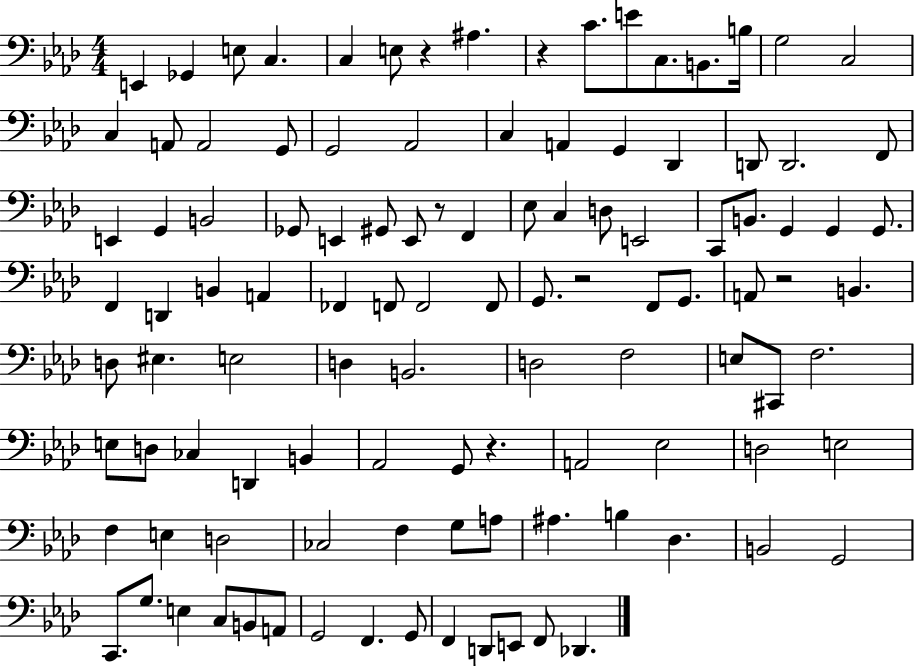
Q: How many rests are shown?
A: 6